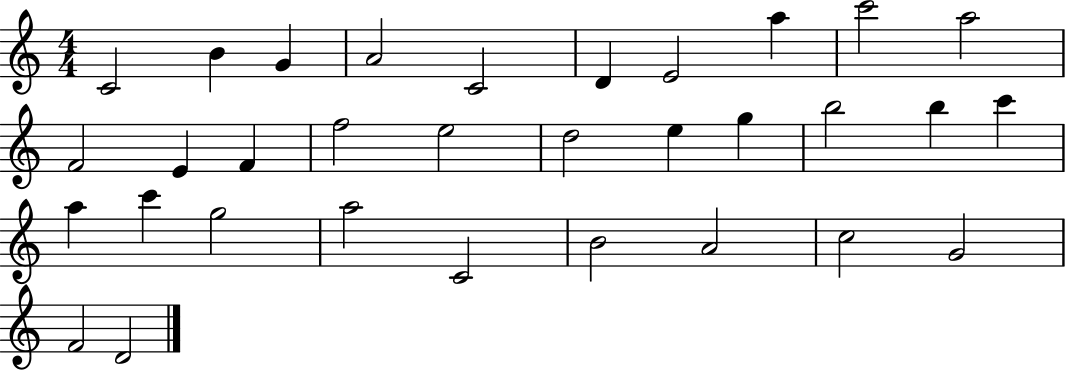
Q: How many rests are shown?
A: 0